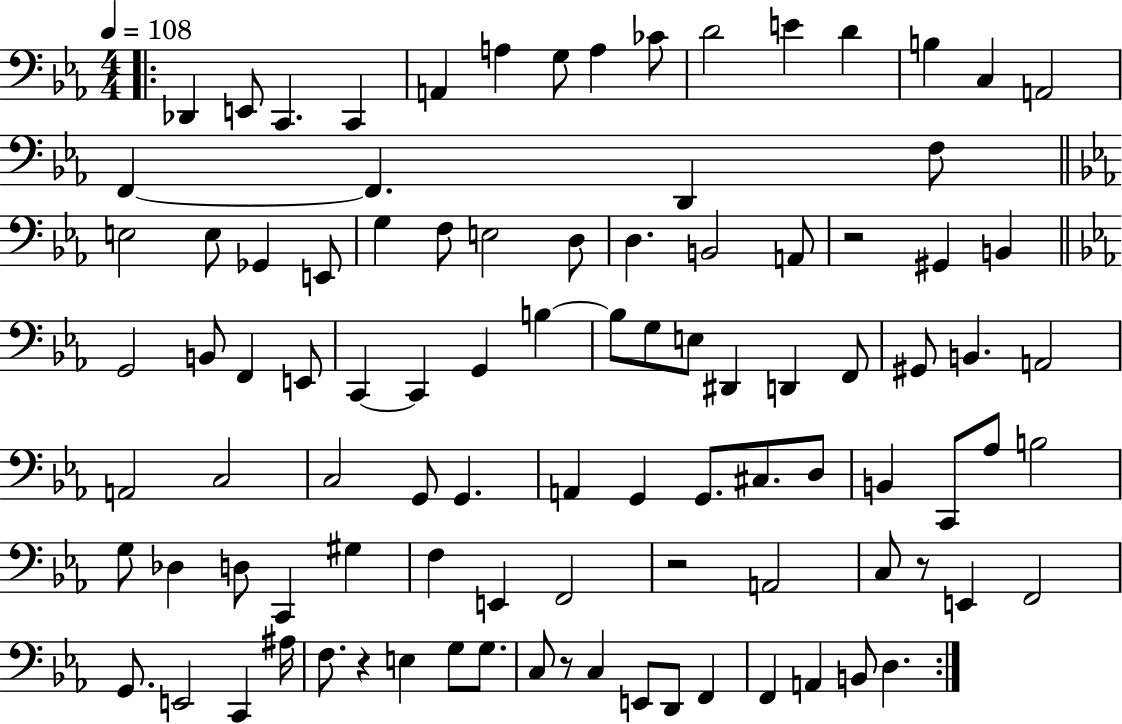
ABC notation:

X:1
T:
M:4/4
L:1/8
Q:1/4=108
K:Eb clef=bass
|: _D,,2 =E,, C,,3 C,,2 | =A,,2 =A,2 G, =A,2 _C | D4 =E2 D2 | =B,2 C,2 =A,,4 |
F,,2- F,,3 D,,2 F, ||
K:Eb clef=bass
=E,4 =E, _G,,2 =E,, | G,2 F, =E,4 D, | D,3 =B,,4 =A,, | z4 ^G,,2 =B,,2 ||
K:Eb clef=bass
G,,4 =B,, F,,2 =E,, | C,,2- C,,2 G,,2 =B,2- | =B, G, =E, ^D,,2 =D,,2 F,, | ^G,, =B,,3 =A,,4 |
=A,,4 C,4 | C,4 G,, G,,3 | =A,,2 G,,2 G,,3/2 ^C,3/2 D, | =B,,2 C,, A, =B,4 |
G, _D,2 =D, C,,2 ^G,2 | F,2 =E,,2 F,,4 | z4 =A,,4 | C, z =E,,2 F,,4 |
G,,3/2 =E,,4 C,,2 ^A,/2 | F,3/2 z2 =E,2 G, G,3/2 | C, z C,2 =E,, D,, F,,2 | F,,2 =A,,2 =B,, D,3 :|